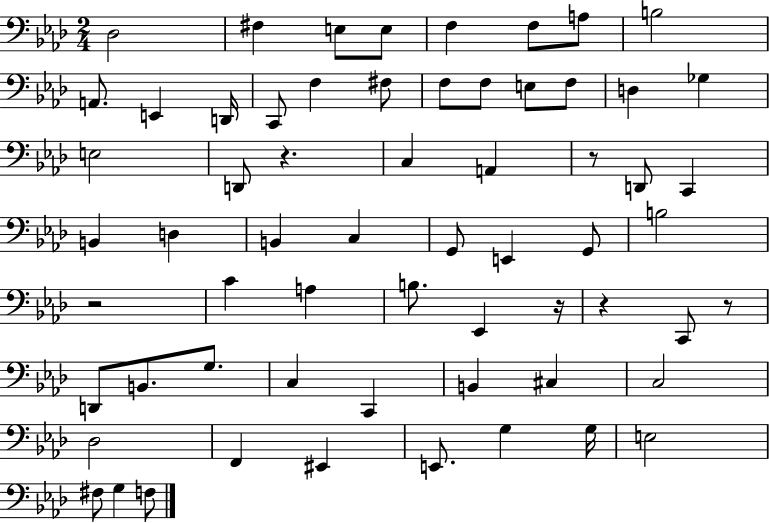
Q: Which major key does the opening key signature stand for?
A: Ab major